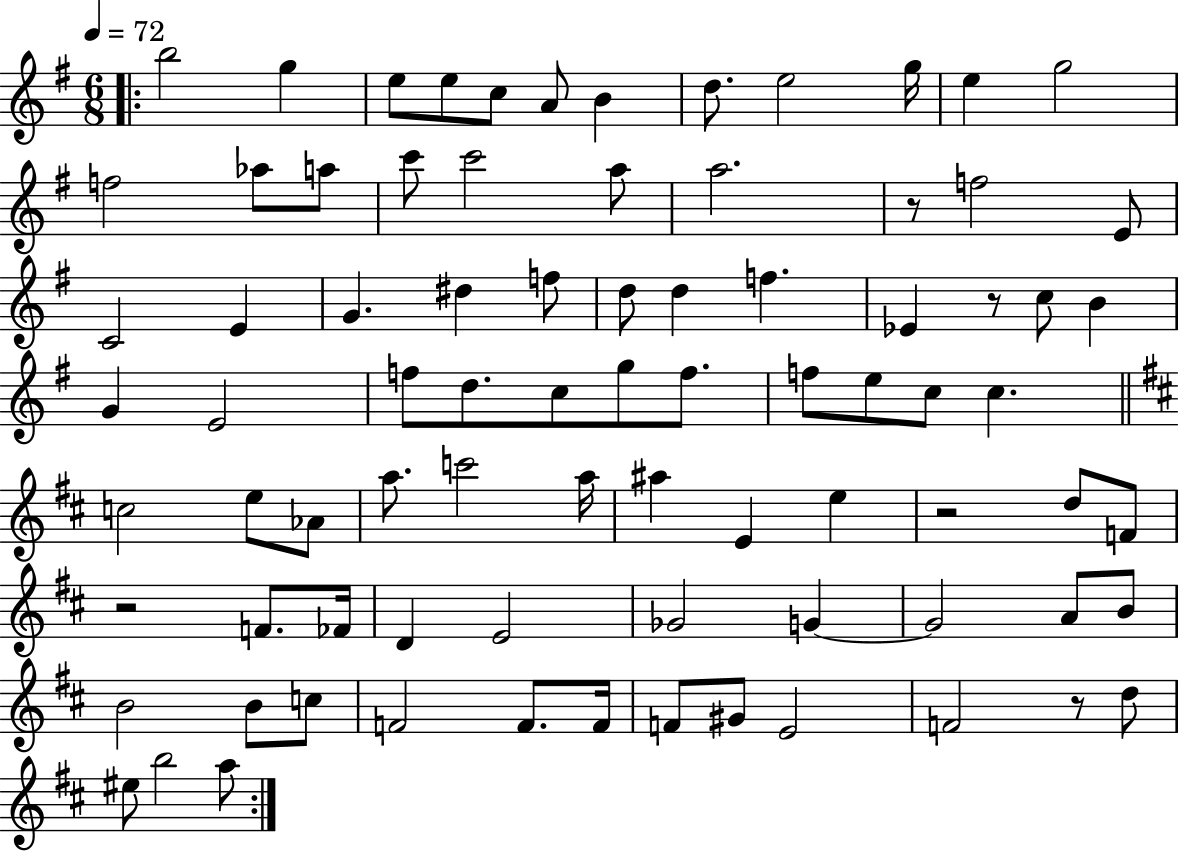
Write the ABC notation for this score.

X:1
T:
M:6/8
L:1/8
Q:1/4=72
K:G
|: b4 g2 | e e c A B2 | d3/2 e4 g/2 | e2 g4 |
=f4 _a =a | c' c'4 a | a6 | z =f4 E |
C4 E2 | G3 ^d2 =f | d d2 =f3 | _E2 z c B2 |
G2 E4 | =f d3/2 c g =f3/2 | =f e c c3 ||
K:D
=c4 e _A | a3/2 =c'4 a/2 | ^a2 E2 e2 | z4 d =F |
z4 =F3/2 _F/2 | D2 E4 | _G4 =G2- | G4 A B |
B4 B =c | =F4 =F3/2 =F/2 | =F ^G E4 | =F4 z d |
^e b4 a :|